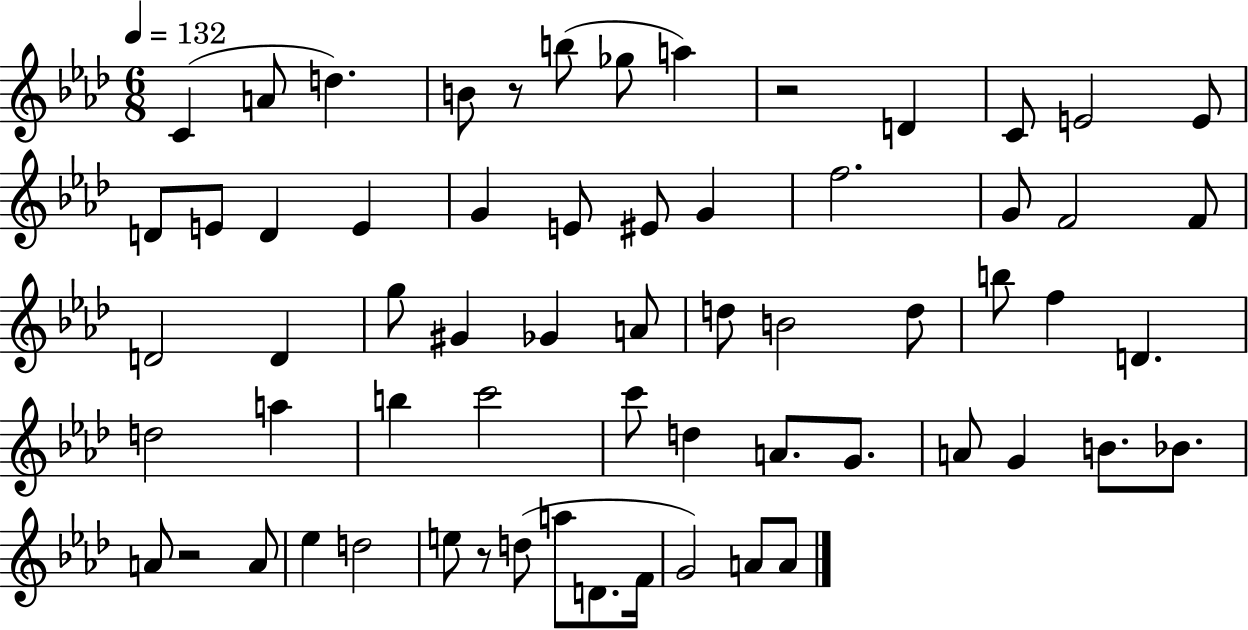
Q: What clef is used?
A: treble